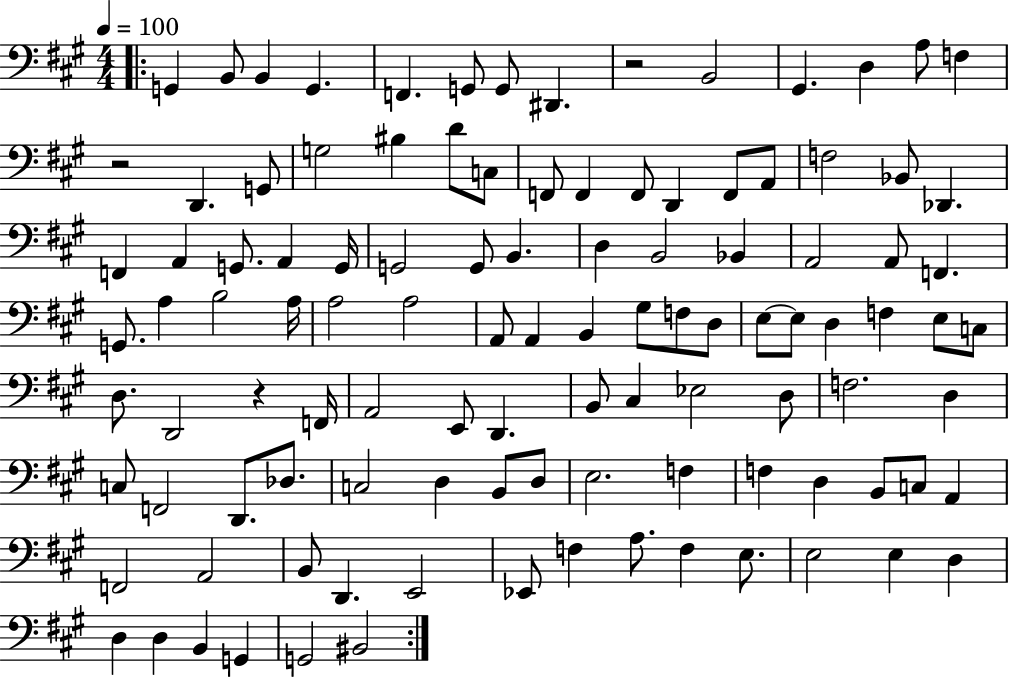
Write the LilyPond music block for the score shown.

{
  \clef bass
  \numericTimeSignature
  \time 4/4
  \key a \major
  \tempo 4 = 100
  \repeat volta 2 { \bar ".|:" g,4 b,8 b,4 g,4. | f,4. g,8 g,8 dis,4. | r2 b,2 | gis,4. d4 a8 f4 | \break r2 d,4. g,8 | g2 bis4 d'8 c8 | f,8 f,4 f,8 d,4 f,8 a,8 | f2 bes,8 des,4. | \break f,4 a,4 g,8. a,4 g,16 | g,2 g,8 b,4. | d4 b,2 bes,4 | a,2 a,8 f,4. | \break g,8. a4 b2 a16 | a2 a2 | a,8 a,4 b,4 gis8 f8 d8 | e8~ e8 d4 f4 e8 c8 | \break d8. d,2 r4 f,16 | a,2 e,8 d,4. | b,8 cis4 ees2 d8 | f2. d4 | \break c8 f,2 d,8. des8. | c2 d4 b,8 d8 | e2. f4 | f4 d4 b,8 c8 a,4 | \break f,2 a,2 | b,8 d,4. e,2 | ees,8 f4 a8. f4 e8. | e2 e4 d4 | \break d4 d4 b,4 g,4 | g,2 bis,2 | }
}